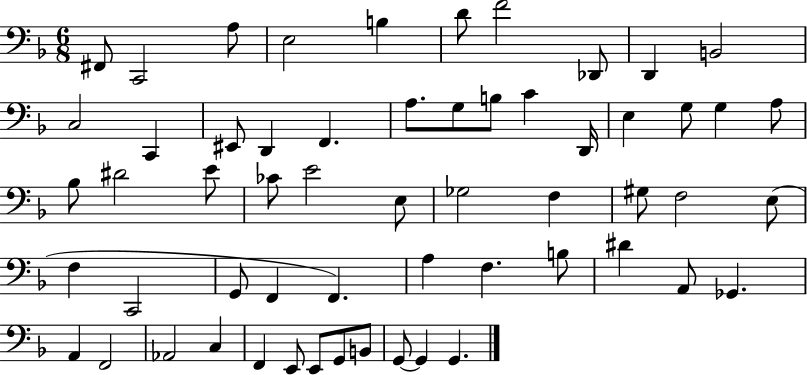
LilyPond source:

{
  \clef bass
  \numericTimeSignature
  \time 6/8
  \key f \major
  fis,8 c,2 a8 | e2 b4 | d'8 f'2 des,8 | d,4 b,2 | \break c2 c,4 | eis,8 d,4 f,4. | a8. g8 b8 c'4 d,16 | e4 g8 g4 a8 | \break bes8 dis'2 e'8 | ces'8 e'2 e8 | ges2 f4 | gis8 f2 e8( | \break f4 c,2 | g,8 f,4 f,4.) | a4 f4. b8 | dis'4 a,8 ges,4. | \break a,4 f,2 | aes,2 c4 | f,4 e,8 e,8 g,8 b,8 | g,8~ g,4 g,4. | \break \bar "|."
}